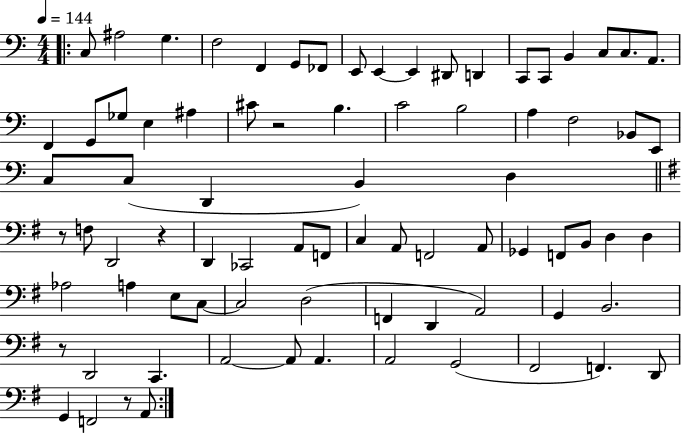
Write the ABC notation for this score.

X:1
T:
M:4/4
L:1/8
Q:1/4=144
K:C clef=bass
|: C, ^A,4 G,3 | F,4 F,,2 G,, _F,, | E,, E,,2- E,,2 ^D,, =D,,2 | C,, C,, B,,2 C, C,3/2 A,,3/2 |
F,,2 G,, _G, E,2 ^A,2 | ^C z4 B,3 | C4 B,4 | A,2 F,4 _B,, E,, |
C, (C, D,,2 B,,2) D,2 ||
K:Em clef=bass
z =F, D,,4 z2 | D,,2 _C,,4 A,, =F,, | C,2 A,, =F,,4 A,, | _G,,2 =F,, B,, D,2 D,2 |
_A,4 =A,2 E, C,- | C,4 (D,4 | =F,,2 D,,2 A,,4) | G,,2 B,,6 |
z D,,4 C,,3 | A,,4- A,, A,,3 | A,,4 (G,,4 | F,,4 =F,,3) D,, |
G,,2 =F,,4 z A,, :|